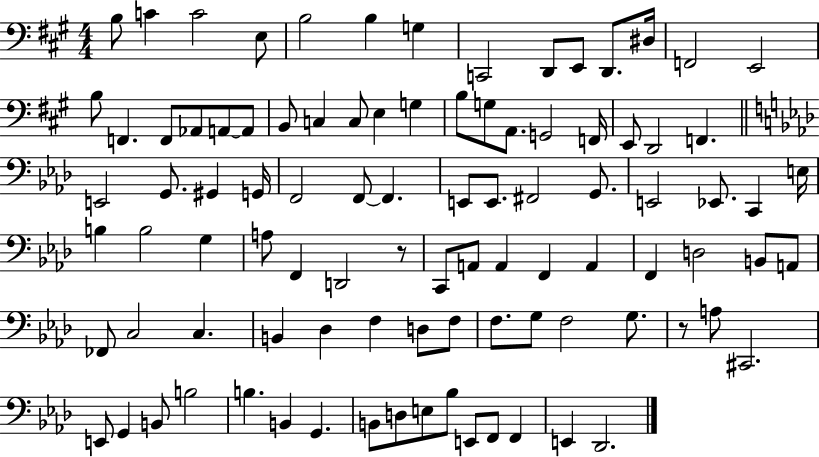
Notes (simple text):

B3/e C4/q C4/h E3/e B3/h B3/q G3/q C2/h D2/e E2/e D2/e. D#3/s F2/h E2/h B3/e F2/q. F2/e Ab2/e A2/e A2/e B2/e C3/q C3/e E3/q G3/q B3/e G3/e A2/e. G2/h F2/s E2/e D2/h F2/q. E2/h G2/e. G#2/q G2/s F2/h F2/e F2/q. E2/e E2/e. F#2/h G2/e. E2/h Eb2/e. C2/q E3/s B3/q B3/h G3/q A3/e F2/q D2/h R/e C2/e A2/e A2/q F2/q A2/q F2/q D3/h B2/e A2/e Fb2/e C3/h C3/q. B2/q Db3/q F3/q D3/e F3/e F3/e. G3/e F3/h G3/e. R/e A3/e C#2/h. E2/e G2/q B2/e B3/h B3/q. B2/q G2/q. B2/e D3/e E3/e Bb3/e E2/e F2/e F2/q E2/q Db2/h.